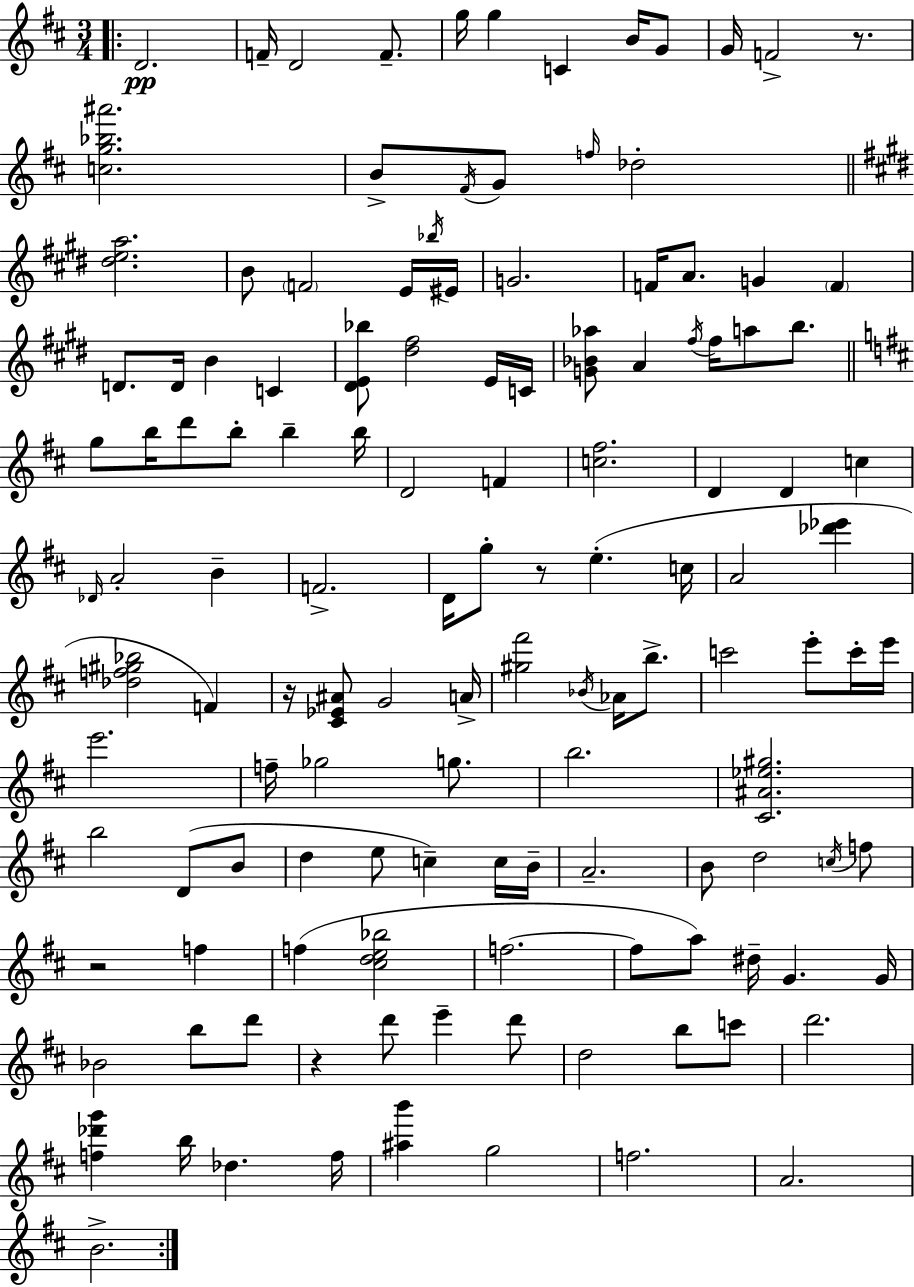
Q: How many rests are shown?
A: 5